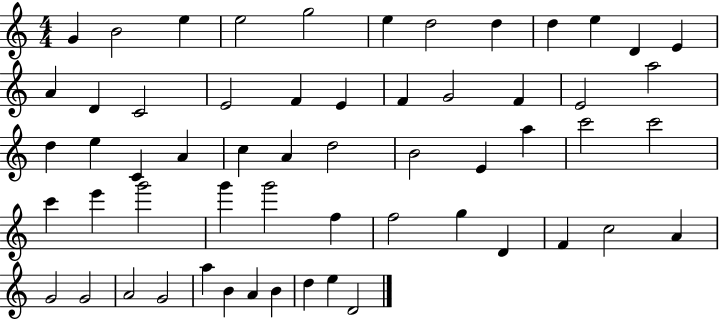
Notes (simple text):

G4/q B4/h E5/q E5/h G5/h E5/q D5/h D5/q D5/q E5/q D4/q E4/q A4/q D4/q C4/h E4/h F4/q E4/q F4/q G4/h F4/q E4/h A5/h D5/q E5/q C4/q A4/q C5/q A4/q D5/h B4/h E4/q A5/q C6/h C6/h C6/q E6/q G6/h G6/q G6/h F5/q F5/h G5/q D4/q F4/q C5/h A4/q G4/h G4/h A4/h G4/h A5/q B4/q A4/q B4/q D5/q E5/q D4/h